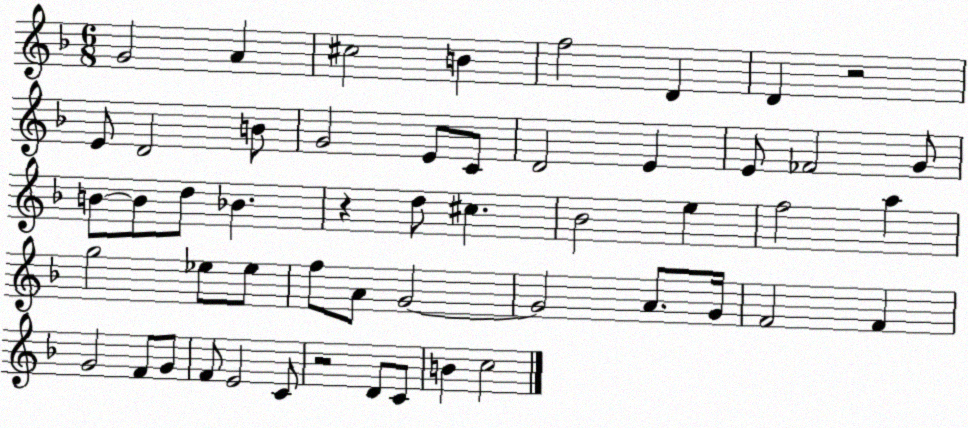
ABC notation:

X:1
T:
M:6/8
L:1/8
K:F
G4 A2 | ^c4 =B2 | f4 D2 | D2 z4 |
E D4 =B | G4 E C | D4 E2 | E _F4 G |
=B- =B d _B3 | z2 d ^c3 | B4 e2 | f4 a2 |
g4 _e _e | f A G4- | G4 A3/2 G/2 | F4 F2 |
G4 F G | F E4 C | z4 D C | =B2 c4 |]